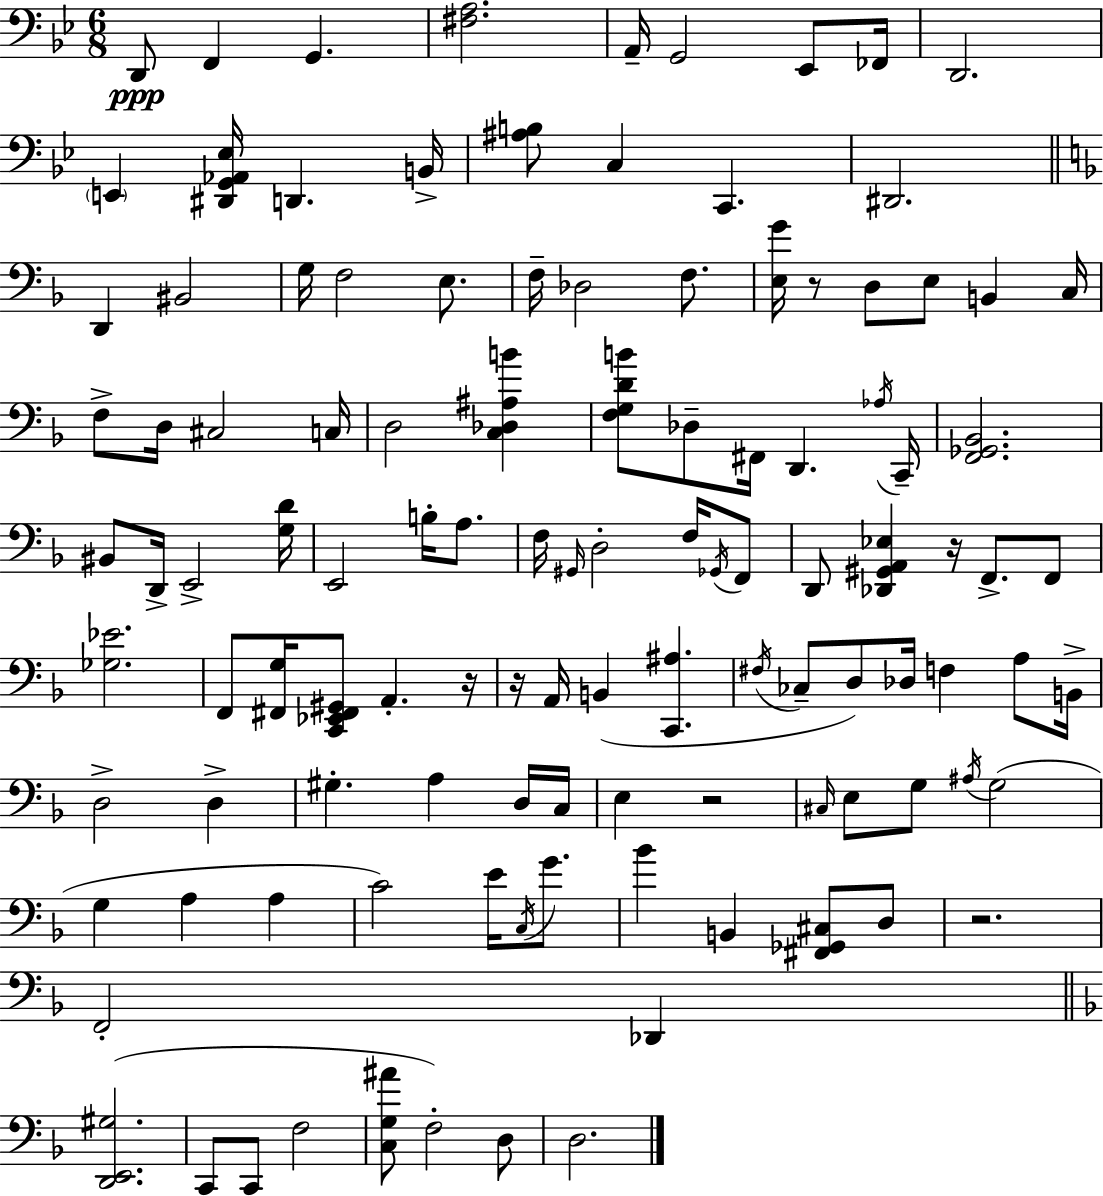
D2/e F2/q G2/q. [F#3,A3]/h. A2/s G2/h Eb2/e Fb2/s D2/h. E2/q [D#2,G2,Ab2,Eb3]/s D2/q. B2/s [A#3,B3]/e C3/q C2/q. D#2/h. D2/q B#2/h G3/s F3/h E3/e. F3/s Db3/h F3/e. [E3,G4]/s R/e D3/e E3/e B2/q C3/s F3/e D3/s C#3/h C3/s D3/h [C3,Db3,A#3,B4]/q [F3,G3,D4,B4]/e Db3/e F#2/s D2/q. {Ab3/s} C2/s [F2,Gb2,Bb2]/h. B#2/e D2/s E2/h [G3,D4]/s E2/h B3/s A3/e. F3/s {G#2/s} D3/h F3/s {Gb2/s} F2/e D2/e [Db2,G#2,A2,Eb3]/q R/s F2/e. F2/e [Gb3,Eb4]/h. F2/e [F#2,G3]/s [C2,Eb2,F#2,G#2]/e A2/q. R/s R/s A2/s B2/q [C2,A#3]/q. {F#3/s} Cb3/e D3/e Db3/s F3/q A3/e B2/s D3/h D3/q G#3/q. A3/q D3/s C3/s E3/q R/h {C#3/s} E3/e G3/e {A#3/s} G3/h G3/q A3/q A3/q C4/h E4/s {C3/s} G4/e. Bb4/q B2/q [F#2,Gb2,C#3]/e D3/e R/h. F2/h Db2/q [D2,E2,G#3]/h. C2/e C2/e F3/h [C3,G3,A#4]/e F3/h D3/e D3/h.